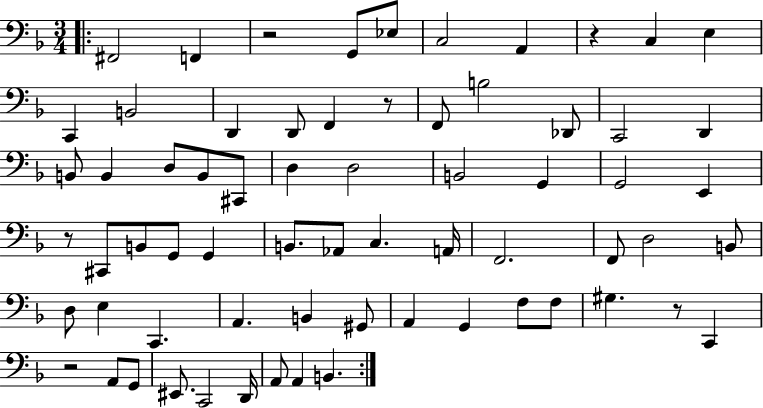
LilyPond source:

{
  \clef bass
  \numericTimeSignature
  \time 3/4
  \key f \major
  \repeat volta 2 { \bar ".|:" fis,2 f,4 | r2 g,8 ees8 | c2 a,4 | r4 c4 e4 | \break c,4 b,2 | d,4 d,8 f,4 r8 | f,8 b2 des,8 | c,2 d,4 | \break b,8 b,4 d8 b,8 cis,8 | d4 d2 | b,2 g,4 | g,2 e,4 | \break r8 cis,8 b,8 g,8 g,4 | b,8. aes,8 c4. a,16 | f,2. | f,8 d2 b,8 | \break d8 e4 c,4. | a,4. b,4 gis,8 | a,4 g,4 f8 f8 | gis4. r8 c,4 | \break r2 a,8 g,8 | eis,8. c,2 d,16 | a,8 a,4 b,4. | }
}